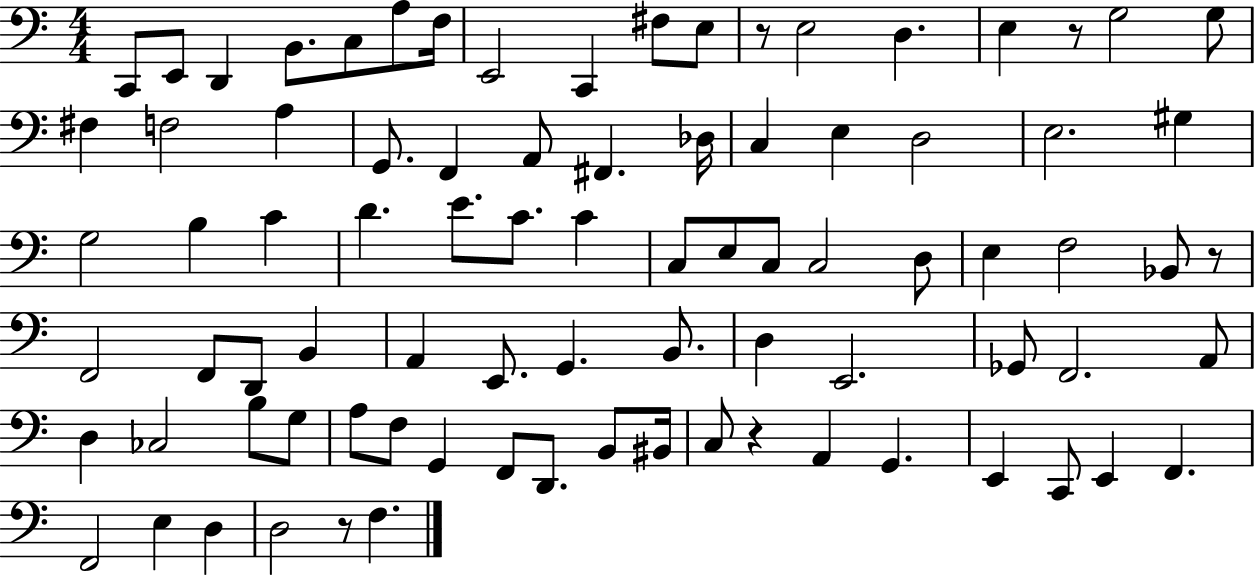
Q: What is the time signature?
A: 4/4